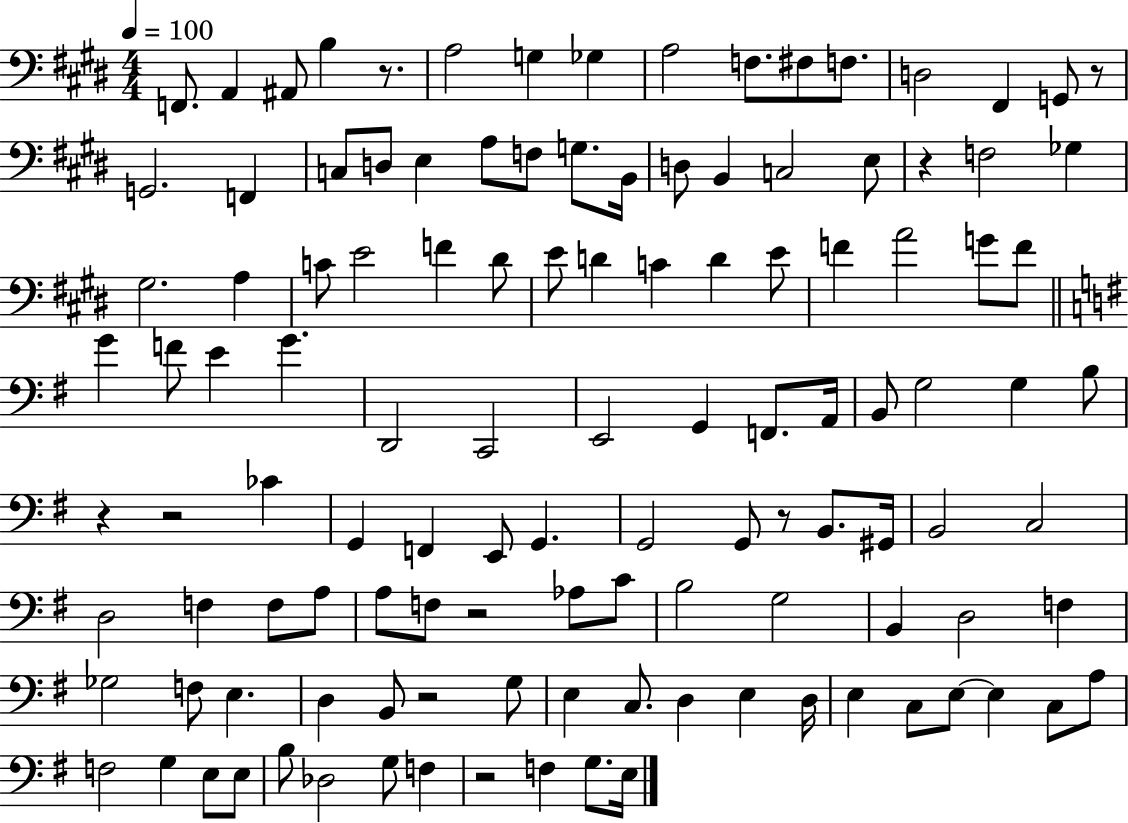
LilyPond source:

{
  \clef bass
  \numericTimeSignature
  \time 4/4
  \key e \major
  \tempo 4 = 100
  f,8. a,4 ais,8 b4 r8. | a2 g4 ges4 | a2 f8. fis8 f8. | d2 fis,4 g,8 r8 | \break g,2. f,4 | c8 d8 e4 a8 f8 g8. b,16 | d8 b,4 c2 e8 | r4 f2 ges4 | \break gis2. a4 | c'8 e'2 f'4 dis'8 | e'8 d'4 c'4 d'4 e'8 | f'4 a'2 g'8 f'8 | \break \bar "||" \break \key g \major g'4 f'8 e'4 g'4. | d,2 c,2 | e,2 g,4 f,8. a,16 | b,8 g2 g4 b8 | \break r4 r2 ces'4 | g,4 f,4 e,8 g,4. | g,2 g,8 r8 b,8. gis,16 | b,2 c2 | \break d2 f4 f8 a8 | a8 f8 r2 aes8 c'8 | b2 g2 | b,4 d2 f4 | \break ges2 f8 e4. | d4 b,8 r2 g8 | e4 c8. d4 e4 d16 | e4 c8 e8~ e4 c8 a8 | \break f2 g4 e8 e8 | b8 des2 g8 f4 | r2 f4 g8. e16 | \bar "|."
}